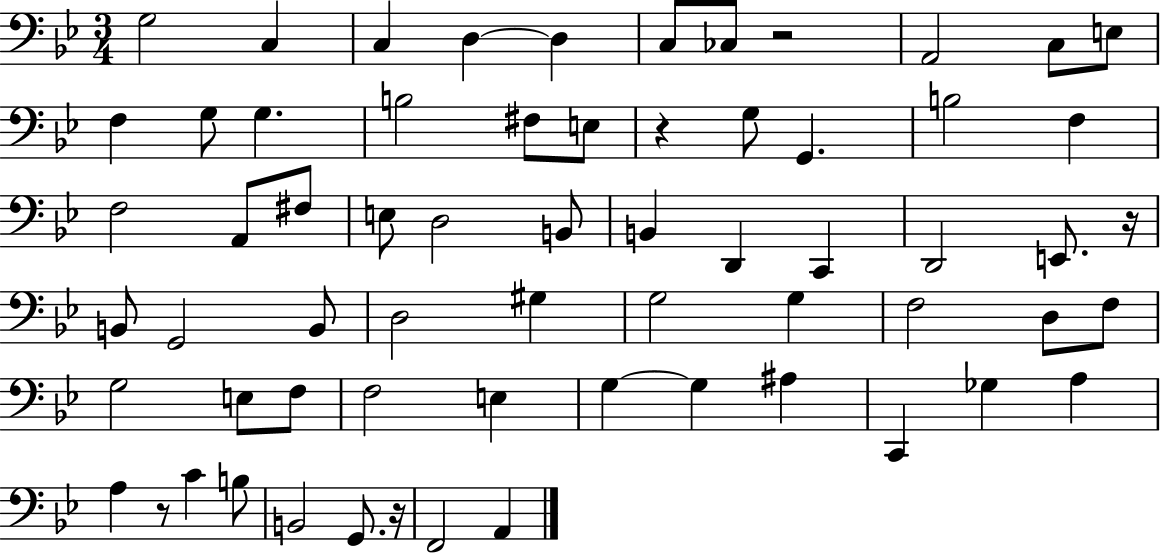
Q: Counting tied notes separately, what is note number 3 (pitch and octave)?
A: C3